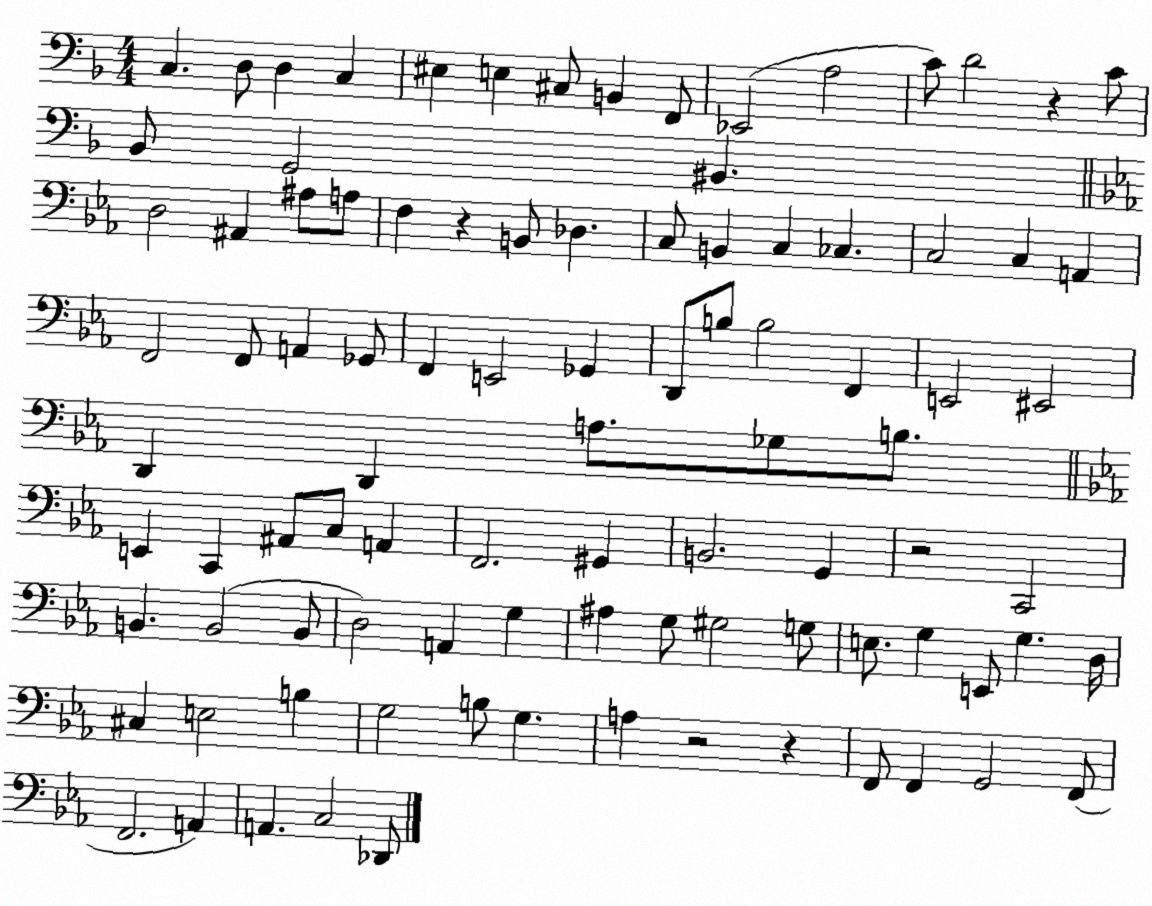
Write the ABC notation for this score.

X:1
T:
M:4/4
L:1/8
K:F clef=bass
C,3 D, D,2 C,2 | ^E,2 =E,2 ^C, =B,,2 F,, | (_E,,4 A,4 | C) D4 z2 C |
B,, G,,4 ^B,,3 ||
K:Eb clef=bass
D,4 ^A,,2 ^A, =A, | F,2 z2 =B,, _D,3 | C, =B,,2 C,2 _C,3 | C,4 C,2 =A,,2 |
F,,4 F,, =A,,2 _G,, | F,,2 =E,,4 _G,,2 | D,, =B, =B,4 F,,2 | =E,,4 ^E,,4 |
D,,2 D,,2 =A,3/2 _G, =B,3/2 ||
K:Cm clef=bass
=E,,2 C,,2 ^A,, C, =A,,2 | F,,6 ^G,,2 | =B,,6 G,,2 | z4 C,,4 |
=B,,3 (=B,,4 =B,, | D,4) =A,,2 G,2 | ^A,2 G, ^G,4 =G, | =E,3/2 G,2 =E,, G,3 D,/2 |
^C,2 =E,4 =B,2 | G,4 =B, G,3 | =A,2 z4 z2 | F,, F,,2 G,,4 (F,, |
F,,6 =A,,2) | =A,,3 C,4 _D,, |]